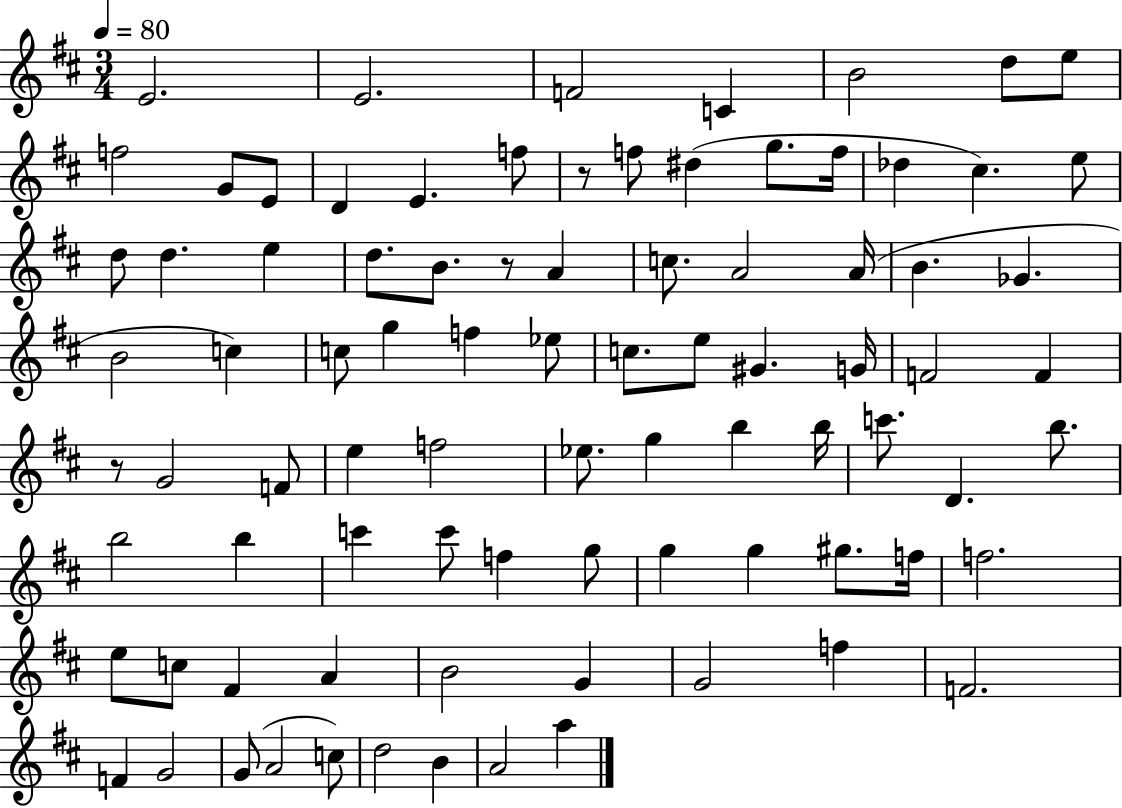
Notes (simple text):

E4/h. E4/h. F4/h C4/q B4/h D5/e E5/e F5/h G4/e E4/e D4/q E4/q. F5/e R/e F5/e D#5/q G5/e. F5/s Db5/q C#5/q. E5/e D5/e D5/q. E5/q D5/e. B4/e. R/e A4/q C5/e. A4/h A4/s B4/q. Gb4/q. B4/h C5/q C5/e G5/q F5/q Eb5/e C5/e. E5/e G#4/q. G4/s F4/h F4/q R/e G4/h F4/e E5/q F5/h Eb5/e. G5/q B5/q B5/s C6/e. D4/q. B5/e. B5/h B5/q C6/q C6/e F5/q G5/e G5/q G5/q G#5/e. F5/s F5/h. E5/e C5/e F#4/q A4/q B4/h G4/q G4/h F5/q F4/h. F4/q G4/h G4/e A4/h C5/e D5/h B4/q A4/h A5/q